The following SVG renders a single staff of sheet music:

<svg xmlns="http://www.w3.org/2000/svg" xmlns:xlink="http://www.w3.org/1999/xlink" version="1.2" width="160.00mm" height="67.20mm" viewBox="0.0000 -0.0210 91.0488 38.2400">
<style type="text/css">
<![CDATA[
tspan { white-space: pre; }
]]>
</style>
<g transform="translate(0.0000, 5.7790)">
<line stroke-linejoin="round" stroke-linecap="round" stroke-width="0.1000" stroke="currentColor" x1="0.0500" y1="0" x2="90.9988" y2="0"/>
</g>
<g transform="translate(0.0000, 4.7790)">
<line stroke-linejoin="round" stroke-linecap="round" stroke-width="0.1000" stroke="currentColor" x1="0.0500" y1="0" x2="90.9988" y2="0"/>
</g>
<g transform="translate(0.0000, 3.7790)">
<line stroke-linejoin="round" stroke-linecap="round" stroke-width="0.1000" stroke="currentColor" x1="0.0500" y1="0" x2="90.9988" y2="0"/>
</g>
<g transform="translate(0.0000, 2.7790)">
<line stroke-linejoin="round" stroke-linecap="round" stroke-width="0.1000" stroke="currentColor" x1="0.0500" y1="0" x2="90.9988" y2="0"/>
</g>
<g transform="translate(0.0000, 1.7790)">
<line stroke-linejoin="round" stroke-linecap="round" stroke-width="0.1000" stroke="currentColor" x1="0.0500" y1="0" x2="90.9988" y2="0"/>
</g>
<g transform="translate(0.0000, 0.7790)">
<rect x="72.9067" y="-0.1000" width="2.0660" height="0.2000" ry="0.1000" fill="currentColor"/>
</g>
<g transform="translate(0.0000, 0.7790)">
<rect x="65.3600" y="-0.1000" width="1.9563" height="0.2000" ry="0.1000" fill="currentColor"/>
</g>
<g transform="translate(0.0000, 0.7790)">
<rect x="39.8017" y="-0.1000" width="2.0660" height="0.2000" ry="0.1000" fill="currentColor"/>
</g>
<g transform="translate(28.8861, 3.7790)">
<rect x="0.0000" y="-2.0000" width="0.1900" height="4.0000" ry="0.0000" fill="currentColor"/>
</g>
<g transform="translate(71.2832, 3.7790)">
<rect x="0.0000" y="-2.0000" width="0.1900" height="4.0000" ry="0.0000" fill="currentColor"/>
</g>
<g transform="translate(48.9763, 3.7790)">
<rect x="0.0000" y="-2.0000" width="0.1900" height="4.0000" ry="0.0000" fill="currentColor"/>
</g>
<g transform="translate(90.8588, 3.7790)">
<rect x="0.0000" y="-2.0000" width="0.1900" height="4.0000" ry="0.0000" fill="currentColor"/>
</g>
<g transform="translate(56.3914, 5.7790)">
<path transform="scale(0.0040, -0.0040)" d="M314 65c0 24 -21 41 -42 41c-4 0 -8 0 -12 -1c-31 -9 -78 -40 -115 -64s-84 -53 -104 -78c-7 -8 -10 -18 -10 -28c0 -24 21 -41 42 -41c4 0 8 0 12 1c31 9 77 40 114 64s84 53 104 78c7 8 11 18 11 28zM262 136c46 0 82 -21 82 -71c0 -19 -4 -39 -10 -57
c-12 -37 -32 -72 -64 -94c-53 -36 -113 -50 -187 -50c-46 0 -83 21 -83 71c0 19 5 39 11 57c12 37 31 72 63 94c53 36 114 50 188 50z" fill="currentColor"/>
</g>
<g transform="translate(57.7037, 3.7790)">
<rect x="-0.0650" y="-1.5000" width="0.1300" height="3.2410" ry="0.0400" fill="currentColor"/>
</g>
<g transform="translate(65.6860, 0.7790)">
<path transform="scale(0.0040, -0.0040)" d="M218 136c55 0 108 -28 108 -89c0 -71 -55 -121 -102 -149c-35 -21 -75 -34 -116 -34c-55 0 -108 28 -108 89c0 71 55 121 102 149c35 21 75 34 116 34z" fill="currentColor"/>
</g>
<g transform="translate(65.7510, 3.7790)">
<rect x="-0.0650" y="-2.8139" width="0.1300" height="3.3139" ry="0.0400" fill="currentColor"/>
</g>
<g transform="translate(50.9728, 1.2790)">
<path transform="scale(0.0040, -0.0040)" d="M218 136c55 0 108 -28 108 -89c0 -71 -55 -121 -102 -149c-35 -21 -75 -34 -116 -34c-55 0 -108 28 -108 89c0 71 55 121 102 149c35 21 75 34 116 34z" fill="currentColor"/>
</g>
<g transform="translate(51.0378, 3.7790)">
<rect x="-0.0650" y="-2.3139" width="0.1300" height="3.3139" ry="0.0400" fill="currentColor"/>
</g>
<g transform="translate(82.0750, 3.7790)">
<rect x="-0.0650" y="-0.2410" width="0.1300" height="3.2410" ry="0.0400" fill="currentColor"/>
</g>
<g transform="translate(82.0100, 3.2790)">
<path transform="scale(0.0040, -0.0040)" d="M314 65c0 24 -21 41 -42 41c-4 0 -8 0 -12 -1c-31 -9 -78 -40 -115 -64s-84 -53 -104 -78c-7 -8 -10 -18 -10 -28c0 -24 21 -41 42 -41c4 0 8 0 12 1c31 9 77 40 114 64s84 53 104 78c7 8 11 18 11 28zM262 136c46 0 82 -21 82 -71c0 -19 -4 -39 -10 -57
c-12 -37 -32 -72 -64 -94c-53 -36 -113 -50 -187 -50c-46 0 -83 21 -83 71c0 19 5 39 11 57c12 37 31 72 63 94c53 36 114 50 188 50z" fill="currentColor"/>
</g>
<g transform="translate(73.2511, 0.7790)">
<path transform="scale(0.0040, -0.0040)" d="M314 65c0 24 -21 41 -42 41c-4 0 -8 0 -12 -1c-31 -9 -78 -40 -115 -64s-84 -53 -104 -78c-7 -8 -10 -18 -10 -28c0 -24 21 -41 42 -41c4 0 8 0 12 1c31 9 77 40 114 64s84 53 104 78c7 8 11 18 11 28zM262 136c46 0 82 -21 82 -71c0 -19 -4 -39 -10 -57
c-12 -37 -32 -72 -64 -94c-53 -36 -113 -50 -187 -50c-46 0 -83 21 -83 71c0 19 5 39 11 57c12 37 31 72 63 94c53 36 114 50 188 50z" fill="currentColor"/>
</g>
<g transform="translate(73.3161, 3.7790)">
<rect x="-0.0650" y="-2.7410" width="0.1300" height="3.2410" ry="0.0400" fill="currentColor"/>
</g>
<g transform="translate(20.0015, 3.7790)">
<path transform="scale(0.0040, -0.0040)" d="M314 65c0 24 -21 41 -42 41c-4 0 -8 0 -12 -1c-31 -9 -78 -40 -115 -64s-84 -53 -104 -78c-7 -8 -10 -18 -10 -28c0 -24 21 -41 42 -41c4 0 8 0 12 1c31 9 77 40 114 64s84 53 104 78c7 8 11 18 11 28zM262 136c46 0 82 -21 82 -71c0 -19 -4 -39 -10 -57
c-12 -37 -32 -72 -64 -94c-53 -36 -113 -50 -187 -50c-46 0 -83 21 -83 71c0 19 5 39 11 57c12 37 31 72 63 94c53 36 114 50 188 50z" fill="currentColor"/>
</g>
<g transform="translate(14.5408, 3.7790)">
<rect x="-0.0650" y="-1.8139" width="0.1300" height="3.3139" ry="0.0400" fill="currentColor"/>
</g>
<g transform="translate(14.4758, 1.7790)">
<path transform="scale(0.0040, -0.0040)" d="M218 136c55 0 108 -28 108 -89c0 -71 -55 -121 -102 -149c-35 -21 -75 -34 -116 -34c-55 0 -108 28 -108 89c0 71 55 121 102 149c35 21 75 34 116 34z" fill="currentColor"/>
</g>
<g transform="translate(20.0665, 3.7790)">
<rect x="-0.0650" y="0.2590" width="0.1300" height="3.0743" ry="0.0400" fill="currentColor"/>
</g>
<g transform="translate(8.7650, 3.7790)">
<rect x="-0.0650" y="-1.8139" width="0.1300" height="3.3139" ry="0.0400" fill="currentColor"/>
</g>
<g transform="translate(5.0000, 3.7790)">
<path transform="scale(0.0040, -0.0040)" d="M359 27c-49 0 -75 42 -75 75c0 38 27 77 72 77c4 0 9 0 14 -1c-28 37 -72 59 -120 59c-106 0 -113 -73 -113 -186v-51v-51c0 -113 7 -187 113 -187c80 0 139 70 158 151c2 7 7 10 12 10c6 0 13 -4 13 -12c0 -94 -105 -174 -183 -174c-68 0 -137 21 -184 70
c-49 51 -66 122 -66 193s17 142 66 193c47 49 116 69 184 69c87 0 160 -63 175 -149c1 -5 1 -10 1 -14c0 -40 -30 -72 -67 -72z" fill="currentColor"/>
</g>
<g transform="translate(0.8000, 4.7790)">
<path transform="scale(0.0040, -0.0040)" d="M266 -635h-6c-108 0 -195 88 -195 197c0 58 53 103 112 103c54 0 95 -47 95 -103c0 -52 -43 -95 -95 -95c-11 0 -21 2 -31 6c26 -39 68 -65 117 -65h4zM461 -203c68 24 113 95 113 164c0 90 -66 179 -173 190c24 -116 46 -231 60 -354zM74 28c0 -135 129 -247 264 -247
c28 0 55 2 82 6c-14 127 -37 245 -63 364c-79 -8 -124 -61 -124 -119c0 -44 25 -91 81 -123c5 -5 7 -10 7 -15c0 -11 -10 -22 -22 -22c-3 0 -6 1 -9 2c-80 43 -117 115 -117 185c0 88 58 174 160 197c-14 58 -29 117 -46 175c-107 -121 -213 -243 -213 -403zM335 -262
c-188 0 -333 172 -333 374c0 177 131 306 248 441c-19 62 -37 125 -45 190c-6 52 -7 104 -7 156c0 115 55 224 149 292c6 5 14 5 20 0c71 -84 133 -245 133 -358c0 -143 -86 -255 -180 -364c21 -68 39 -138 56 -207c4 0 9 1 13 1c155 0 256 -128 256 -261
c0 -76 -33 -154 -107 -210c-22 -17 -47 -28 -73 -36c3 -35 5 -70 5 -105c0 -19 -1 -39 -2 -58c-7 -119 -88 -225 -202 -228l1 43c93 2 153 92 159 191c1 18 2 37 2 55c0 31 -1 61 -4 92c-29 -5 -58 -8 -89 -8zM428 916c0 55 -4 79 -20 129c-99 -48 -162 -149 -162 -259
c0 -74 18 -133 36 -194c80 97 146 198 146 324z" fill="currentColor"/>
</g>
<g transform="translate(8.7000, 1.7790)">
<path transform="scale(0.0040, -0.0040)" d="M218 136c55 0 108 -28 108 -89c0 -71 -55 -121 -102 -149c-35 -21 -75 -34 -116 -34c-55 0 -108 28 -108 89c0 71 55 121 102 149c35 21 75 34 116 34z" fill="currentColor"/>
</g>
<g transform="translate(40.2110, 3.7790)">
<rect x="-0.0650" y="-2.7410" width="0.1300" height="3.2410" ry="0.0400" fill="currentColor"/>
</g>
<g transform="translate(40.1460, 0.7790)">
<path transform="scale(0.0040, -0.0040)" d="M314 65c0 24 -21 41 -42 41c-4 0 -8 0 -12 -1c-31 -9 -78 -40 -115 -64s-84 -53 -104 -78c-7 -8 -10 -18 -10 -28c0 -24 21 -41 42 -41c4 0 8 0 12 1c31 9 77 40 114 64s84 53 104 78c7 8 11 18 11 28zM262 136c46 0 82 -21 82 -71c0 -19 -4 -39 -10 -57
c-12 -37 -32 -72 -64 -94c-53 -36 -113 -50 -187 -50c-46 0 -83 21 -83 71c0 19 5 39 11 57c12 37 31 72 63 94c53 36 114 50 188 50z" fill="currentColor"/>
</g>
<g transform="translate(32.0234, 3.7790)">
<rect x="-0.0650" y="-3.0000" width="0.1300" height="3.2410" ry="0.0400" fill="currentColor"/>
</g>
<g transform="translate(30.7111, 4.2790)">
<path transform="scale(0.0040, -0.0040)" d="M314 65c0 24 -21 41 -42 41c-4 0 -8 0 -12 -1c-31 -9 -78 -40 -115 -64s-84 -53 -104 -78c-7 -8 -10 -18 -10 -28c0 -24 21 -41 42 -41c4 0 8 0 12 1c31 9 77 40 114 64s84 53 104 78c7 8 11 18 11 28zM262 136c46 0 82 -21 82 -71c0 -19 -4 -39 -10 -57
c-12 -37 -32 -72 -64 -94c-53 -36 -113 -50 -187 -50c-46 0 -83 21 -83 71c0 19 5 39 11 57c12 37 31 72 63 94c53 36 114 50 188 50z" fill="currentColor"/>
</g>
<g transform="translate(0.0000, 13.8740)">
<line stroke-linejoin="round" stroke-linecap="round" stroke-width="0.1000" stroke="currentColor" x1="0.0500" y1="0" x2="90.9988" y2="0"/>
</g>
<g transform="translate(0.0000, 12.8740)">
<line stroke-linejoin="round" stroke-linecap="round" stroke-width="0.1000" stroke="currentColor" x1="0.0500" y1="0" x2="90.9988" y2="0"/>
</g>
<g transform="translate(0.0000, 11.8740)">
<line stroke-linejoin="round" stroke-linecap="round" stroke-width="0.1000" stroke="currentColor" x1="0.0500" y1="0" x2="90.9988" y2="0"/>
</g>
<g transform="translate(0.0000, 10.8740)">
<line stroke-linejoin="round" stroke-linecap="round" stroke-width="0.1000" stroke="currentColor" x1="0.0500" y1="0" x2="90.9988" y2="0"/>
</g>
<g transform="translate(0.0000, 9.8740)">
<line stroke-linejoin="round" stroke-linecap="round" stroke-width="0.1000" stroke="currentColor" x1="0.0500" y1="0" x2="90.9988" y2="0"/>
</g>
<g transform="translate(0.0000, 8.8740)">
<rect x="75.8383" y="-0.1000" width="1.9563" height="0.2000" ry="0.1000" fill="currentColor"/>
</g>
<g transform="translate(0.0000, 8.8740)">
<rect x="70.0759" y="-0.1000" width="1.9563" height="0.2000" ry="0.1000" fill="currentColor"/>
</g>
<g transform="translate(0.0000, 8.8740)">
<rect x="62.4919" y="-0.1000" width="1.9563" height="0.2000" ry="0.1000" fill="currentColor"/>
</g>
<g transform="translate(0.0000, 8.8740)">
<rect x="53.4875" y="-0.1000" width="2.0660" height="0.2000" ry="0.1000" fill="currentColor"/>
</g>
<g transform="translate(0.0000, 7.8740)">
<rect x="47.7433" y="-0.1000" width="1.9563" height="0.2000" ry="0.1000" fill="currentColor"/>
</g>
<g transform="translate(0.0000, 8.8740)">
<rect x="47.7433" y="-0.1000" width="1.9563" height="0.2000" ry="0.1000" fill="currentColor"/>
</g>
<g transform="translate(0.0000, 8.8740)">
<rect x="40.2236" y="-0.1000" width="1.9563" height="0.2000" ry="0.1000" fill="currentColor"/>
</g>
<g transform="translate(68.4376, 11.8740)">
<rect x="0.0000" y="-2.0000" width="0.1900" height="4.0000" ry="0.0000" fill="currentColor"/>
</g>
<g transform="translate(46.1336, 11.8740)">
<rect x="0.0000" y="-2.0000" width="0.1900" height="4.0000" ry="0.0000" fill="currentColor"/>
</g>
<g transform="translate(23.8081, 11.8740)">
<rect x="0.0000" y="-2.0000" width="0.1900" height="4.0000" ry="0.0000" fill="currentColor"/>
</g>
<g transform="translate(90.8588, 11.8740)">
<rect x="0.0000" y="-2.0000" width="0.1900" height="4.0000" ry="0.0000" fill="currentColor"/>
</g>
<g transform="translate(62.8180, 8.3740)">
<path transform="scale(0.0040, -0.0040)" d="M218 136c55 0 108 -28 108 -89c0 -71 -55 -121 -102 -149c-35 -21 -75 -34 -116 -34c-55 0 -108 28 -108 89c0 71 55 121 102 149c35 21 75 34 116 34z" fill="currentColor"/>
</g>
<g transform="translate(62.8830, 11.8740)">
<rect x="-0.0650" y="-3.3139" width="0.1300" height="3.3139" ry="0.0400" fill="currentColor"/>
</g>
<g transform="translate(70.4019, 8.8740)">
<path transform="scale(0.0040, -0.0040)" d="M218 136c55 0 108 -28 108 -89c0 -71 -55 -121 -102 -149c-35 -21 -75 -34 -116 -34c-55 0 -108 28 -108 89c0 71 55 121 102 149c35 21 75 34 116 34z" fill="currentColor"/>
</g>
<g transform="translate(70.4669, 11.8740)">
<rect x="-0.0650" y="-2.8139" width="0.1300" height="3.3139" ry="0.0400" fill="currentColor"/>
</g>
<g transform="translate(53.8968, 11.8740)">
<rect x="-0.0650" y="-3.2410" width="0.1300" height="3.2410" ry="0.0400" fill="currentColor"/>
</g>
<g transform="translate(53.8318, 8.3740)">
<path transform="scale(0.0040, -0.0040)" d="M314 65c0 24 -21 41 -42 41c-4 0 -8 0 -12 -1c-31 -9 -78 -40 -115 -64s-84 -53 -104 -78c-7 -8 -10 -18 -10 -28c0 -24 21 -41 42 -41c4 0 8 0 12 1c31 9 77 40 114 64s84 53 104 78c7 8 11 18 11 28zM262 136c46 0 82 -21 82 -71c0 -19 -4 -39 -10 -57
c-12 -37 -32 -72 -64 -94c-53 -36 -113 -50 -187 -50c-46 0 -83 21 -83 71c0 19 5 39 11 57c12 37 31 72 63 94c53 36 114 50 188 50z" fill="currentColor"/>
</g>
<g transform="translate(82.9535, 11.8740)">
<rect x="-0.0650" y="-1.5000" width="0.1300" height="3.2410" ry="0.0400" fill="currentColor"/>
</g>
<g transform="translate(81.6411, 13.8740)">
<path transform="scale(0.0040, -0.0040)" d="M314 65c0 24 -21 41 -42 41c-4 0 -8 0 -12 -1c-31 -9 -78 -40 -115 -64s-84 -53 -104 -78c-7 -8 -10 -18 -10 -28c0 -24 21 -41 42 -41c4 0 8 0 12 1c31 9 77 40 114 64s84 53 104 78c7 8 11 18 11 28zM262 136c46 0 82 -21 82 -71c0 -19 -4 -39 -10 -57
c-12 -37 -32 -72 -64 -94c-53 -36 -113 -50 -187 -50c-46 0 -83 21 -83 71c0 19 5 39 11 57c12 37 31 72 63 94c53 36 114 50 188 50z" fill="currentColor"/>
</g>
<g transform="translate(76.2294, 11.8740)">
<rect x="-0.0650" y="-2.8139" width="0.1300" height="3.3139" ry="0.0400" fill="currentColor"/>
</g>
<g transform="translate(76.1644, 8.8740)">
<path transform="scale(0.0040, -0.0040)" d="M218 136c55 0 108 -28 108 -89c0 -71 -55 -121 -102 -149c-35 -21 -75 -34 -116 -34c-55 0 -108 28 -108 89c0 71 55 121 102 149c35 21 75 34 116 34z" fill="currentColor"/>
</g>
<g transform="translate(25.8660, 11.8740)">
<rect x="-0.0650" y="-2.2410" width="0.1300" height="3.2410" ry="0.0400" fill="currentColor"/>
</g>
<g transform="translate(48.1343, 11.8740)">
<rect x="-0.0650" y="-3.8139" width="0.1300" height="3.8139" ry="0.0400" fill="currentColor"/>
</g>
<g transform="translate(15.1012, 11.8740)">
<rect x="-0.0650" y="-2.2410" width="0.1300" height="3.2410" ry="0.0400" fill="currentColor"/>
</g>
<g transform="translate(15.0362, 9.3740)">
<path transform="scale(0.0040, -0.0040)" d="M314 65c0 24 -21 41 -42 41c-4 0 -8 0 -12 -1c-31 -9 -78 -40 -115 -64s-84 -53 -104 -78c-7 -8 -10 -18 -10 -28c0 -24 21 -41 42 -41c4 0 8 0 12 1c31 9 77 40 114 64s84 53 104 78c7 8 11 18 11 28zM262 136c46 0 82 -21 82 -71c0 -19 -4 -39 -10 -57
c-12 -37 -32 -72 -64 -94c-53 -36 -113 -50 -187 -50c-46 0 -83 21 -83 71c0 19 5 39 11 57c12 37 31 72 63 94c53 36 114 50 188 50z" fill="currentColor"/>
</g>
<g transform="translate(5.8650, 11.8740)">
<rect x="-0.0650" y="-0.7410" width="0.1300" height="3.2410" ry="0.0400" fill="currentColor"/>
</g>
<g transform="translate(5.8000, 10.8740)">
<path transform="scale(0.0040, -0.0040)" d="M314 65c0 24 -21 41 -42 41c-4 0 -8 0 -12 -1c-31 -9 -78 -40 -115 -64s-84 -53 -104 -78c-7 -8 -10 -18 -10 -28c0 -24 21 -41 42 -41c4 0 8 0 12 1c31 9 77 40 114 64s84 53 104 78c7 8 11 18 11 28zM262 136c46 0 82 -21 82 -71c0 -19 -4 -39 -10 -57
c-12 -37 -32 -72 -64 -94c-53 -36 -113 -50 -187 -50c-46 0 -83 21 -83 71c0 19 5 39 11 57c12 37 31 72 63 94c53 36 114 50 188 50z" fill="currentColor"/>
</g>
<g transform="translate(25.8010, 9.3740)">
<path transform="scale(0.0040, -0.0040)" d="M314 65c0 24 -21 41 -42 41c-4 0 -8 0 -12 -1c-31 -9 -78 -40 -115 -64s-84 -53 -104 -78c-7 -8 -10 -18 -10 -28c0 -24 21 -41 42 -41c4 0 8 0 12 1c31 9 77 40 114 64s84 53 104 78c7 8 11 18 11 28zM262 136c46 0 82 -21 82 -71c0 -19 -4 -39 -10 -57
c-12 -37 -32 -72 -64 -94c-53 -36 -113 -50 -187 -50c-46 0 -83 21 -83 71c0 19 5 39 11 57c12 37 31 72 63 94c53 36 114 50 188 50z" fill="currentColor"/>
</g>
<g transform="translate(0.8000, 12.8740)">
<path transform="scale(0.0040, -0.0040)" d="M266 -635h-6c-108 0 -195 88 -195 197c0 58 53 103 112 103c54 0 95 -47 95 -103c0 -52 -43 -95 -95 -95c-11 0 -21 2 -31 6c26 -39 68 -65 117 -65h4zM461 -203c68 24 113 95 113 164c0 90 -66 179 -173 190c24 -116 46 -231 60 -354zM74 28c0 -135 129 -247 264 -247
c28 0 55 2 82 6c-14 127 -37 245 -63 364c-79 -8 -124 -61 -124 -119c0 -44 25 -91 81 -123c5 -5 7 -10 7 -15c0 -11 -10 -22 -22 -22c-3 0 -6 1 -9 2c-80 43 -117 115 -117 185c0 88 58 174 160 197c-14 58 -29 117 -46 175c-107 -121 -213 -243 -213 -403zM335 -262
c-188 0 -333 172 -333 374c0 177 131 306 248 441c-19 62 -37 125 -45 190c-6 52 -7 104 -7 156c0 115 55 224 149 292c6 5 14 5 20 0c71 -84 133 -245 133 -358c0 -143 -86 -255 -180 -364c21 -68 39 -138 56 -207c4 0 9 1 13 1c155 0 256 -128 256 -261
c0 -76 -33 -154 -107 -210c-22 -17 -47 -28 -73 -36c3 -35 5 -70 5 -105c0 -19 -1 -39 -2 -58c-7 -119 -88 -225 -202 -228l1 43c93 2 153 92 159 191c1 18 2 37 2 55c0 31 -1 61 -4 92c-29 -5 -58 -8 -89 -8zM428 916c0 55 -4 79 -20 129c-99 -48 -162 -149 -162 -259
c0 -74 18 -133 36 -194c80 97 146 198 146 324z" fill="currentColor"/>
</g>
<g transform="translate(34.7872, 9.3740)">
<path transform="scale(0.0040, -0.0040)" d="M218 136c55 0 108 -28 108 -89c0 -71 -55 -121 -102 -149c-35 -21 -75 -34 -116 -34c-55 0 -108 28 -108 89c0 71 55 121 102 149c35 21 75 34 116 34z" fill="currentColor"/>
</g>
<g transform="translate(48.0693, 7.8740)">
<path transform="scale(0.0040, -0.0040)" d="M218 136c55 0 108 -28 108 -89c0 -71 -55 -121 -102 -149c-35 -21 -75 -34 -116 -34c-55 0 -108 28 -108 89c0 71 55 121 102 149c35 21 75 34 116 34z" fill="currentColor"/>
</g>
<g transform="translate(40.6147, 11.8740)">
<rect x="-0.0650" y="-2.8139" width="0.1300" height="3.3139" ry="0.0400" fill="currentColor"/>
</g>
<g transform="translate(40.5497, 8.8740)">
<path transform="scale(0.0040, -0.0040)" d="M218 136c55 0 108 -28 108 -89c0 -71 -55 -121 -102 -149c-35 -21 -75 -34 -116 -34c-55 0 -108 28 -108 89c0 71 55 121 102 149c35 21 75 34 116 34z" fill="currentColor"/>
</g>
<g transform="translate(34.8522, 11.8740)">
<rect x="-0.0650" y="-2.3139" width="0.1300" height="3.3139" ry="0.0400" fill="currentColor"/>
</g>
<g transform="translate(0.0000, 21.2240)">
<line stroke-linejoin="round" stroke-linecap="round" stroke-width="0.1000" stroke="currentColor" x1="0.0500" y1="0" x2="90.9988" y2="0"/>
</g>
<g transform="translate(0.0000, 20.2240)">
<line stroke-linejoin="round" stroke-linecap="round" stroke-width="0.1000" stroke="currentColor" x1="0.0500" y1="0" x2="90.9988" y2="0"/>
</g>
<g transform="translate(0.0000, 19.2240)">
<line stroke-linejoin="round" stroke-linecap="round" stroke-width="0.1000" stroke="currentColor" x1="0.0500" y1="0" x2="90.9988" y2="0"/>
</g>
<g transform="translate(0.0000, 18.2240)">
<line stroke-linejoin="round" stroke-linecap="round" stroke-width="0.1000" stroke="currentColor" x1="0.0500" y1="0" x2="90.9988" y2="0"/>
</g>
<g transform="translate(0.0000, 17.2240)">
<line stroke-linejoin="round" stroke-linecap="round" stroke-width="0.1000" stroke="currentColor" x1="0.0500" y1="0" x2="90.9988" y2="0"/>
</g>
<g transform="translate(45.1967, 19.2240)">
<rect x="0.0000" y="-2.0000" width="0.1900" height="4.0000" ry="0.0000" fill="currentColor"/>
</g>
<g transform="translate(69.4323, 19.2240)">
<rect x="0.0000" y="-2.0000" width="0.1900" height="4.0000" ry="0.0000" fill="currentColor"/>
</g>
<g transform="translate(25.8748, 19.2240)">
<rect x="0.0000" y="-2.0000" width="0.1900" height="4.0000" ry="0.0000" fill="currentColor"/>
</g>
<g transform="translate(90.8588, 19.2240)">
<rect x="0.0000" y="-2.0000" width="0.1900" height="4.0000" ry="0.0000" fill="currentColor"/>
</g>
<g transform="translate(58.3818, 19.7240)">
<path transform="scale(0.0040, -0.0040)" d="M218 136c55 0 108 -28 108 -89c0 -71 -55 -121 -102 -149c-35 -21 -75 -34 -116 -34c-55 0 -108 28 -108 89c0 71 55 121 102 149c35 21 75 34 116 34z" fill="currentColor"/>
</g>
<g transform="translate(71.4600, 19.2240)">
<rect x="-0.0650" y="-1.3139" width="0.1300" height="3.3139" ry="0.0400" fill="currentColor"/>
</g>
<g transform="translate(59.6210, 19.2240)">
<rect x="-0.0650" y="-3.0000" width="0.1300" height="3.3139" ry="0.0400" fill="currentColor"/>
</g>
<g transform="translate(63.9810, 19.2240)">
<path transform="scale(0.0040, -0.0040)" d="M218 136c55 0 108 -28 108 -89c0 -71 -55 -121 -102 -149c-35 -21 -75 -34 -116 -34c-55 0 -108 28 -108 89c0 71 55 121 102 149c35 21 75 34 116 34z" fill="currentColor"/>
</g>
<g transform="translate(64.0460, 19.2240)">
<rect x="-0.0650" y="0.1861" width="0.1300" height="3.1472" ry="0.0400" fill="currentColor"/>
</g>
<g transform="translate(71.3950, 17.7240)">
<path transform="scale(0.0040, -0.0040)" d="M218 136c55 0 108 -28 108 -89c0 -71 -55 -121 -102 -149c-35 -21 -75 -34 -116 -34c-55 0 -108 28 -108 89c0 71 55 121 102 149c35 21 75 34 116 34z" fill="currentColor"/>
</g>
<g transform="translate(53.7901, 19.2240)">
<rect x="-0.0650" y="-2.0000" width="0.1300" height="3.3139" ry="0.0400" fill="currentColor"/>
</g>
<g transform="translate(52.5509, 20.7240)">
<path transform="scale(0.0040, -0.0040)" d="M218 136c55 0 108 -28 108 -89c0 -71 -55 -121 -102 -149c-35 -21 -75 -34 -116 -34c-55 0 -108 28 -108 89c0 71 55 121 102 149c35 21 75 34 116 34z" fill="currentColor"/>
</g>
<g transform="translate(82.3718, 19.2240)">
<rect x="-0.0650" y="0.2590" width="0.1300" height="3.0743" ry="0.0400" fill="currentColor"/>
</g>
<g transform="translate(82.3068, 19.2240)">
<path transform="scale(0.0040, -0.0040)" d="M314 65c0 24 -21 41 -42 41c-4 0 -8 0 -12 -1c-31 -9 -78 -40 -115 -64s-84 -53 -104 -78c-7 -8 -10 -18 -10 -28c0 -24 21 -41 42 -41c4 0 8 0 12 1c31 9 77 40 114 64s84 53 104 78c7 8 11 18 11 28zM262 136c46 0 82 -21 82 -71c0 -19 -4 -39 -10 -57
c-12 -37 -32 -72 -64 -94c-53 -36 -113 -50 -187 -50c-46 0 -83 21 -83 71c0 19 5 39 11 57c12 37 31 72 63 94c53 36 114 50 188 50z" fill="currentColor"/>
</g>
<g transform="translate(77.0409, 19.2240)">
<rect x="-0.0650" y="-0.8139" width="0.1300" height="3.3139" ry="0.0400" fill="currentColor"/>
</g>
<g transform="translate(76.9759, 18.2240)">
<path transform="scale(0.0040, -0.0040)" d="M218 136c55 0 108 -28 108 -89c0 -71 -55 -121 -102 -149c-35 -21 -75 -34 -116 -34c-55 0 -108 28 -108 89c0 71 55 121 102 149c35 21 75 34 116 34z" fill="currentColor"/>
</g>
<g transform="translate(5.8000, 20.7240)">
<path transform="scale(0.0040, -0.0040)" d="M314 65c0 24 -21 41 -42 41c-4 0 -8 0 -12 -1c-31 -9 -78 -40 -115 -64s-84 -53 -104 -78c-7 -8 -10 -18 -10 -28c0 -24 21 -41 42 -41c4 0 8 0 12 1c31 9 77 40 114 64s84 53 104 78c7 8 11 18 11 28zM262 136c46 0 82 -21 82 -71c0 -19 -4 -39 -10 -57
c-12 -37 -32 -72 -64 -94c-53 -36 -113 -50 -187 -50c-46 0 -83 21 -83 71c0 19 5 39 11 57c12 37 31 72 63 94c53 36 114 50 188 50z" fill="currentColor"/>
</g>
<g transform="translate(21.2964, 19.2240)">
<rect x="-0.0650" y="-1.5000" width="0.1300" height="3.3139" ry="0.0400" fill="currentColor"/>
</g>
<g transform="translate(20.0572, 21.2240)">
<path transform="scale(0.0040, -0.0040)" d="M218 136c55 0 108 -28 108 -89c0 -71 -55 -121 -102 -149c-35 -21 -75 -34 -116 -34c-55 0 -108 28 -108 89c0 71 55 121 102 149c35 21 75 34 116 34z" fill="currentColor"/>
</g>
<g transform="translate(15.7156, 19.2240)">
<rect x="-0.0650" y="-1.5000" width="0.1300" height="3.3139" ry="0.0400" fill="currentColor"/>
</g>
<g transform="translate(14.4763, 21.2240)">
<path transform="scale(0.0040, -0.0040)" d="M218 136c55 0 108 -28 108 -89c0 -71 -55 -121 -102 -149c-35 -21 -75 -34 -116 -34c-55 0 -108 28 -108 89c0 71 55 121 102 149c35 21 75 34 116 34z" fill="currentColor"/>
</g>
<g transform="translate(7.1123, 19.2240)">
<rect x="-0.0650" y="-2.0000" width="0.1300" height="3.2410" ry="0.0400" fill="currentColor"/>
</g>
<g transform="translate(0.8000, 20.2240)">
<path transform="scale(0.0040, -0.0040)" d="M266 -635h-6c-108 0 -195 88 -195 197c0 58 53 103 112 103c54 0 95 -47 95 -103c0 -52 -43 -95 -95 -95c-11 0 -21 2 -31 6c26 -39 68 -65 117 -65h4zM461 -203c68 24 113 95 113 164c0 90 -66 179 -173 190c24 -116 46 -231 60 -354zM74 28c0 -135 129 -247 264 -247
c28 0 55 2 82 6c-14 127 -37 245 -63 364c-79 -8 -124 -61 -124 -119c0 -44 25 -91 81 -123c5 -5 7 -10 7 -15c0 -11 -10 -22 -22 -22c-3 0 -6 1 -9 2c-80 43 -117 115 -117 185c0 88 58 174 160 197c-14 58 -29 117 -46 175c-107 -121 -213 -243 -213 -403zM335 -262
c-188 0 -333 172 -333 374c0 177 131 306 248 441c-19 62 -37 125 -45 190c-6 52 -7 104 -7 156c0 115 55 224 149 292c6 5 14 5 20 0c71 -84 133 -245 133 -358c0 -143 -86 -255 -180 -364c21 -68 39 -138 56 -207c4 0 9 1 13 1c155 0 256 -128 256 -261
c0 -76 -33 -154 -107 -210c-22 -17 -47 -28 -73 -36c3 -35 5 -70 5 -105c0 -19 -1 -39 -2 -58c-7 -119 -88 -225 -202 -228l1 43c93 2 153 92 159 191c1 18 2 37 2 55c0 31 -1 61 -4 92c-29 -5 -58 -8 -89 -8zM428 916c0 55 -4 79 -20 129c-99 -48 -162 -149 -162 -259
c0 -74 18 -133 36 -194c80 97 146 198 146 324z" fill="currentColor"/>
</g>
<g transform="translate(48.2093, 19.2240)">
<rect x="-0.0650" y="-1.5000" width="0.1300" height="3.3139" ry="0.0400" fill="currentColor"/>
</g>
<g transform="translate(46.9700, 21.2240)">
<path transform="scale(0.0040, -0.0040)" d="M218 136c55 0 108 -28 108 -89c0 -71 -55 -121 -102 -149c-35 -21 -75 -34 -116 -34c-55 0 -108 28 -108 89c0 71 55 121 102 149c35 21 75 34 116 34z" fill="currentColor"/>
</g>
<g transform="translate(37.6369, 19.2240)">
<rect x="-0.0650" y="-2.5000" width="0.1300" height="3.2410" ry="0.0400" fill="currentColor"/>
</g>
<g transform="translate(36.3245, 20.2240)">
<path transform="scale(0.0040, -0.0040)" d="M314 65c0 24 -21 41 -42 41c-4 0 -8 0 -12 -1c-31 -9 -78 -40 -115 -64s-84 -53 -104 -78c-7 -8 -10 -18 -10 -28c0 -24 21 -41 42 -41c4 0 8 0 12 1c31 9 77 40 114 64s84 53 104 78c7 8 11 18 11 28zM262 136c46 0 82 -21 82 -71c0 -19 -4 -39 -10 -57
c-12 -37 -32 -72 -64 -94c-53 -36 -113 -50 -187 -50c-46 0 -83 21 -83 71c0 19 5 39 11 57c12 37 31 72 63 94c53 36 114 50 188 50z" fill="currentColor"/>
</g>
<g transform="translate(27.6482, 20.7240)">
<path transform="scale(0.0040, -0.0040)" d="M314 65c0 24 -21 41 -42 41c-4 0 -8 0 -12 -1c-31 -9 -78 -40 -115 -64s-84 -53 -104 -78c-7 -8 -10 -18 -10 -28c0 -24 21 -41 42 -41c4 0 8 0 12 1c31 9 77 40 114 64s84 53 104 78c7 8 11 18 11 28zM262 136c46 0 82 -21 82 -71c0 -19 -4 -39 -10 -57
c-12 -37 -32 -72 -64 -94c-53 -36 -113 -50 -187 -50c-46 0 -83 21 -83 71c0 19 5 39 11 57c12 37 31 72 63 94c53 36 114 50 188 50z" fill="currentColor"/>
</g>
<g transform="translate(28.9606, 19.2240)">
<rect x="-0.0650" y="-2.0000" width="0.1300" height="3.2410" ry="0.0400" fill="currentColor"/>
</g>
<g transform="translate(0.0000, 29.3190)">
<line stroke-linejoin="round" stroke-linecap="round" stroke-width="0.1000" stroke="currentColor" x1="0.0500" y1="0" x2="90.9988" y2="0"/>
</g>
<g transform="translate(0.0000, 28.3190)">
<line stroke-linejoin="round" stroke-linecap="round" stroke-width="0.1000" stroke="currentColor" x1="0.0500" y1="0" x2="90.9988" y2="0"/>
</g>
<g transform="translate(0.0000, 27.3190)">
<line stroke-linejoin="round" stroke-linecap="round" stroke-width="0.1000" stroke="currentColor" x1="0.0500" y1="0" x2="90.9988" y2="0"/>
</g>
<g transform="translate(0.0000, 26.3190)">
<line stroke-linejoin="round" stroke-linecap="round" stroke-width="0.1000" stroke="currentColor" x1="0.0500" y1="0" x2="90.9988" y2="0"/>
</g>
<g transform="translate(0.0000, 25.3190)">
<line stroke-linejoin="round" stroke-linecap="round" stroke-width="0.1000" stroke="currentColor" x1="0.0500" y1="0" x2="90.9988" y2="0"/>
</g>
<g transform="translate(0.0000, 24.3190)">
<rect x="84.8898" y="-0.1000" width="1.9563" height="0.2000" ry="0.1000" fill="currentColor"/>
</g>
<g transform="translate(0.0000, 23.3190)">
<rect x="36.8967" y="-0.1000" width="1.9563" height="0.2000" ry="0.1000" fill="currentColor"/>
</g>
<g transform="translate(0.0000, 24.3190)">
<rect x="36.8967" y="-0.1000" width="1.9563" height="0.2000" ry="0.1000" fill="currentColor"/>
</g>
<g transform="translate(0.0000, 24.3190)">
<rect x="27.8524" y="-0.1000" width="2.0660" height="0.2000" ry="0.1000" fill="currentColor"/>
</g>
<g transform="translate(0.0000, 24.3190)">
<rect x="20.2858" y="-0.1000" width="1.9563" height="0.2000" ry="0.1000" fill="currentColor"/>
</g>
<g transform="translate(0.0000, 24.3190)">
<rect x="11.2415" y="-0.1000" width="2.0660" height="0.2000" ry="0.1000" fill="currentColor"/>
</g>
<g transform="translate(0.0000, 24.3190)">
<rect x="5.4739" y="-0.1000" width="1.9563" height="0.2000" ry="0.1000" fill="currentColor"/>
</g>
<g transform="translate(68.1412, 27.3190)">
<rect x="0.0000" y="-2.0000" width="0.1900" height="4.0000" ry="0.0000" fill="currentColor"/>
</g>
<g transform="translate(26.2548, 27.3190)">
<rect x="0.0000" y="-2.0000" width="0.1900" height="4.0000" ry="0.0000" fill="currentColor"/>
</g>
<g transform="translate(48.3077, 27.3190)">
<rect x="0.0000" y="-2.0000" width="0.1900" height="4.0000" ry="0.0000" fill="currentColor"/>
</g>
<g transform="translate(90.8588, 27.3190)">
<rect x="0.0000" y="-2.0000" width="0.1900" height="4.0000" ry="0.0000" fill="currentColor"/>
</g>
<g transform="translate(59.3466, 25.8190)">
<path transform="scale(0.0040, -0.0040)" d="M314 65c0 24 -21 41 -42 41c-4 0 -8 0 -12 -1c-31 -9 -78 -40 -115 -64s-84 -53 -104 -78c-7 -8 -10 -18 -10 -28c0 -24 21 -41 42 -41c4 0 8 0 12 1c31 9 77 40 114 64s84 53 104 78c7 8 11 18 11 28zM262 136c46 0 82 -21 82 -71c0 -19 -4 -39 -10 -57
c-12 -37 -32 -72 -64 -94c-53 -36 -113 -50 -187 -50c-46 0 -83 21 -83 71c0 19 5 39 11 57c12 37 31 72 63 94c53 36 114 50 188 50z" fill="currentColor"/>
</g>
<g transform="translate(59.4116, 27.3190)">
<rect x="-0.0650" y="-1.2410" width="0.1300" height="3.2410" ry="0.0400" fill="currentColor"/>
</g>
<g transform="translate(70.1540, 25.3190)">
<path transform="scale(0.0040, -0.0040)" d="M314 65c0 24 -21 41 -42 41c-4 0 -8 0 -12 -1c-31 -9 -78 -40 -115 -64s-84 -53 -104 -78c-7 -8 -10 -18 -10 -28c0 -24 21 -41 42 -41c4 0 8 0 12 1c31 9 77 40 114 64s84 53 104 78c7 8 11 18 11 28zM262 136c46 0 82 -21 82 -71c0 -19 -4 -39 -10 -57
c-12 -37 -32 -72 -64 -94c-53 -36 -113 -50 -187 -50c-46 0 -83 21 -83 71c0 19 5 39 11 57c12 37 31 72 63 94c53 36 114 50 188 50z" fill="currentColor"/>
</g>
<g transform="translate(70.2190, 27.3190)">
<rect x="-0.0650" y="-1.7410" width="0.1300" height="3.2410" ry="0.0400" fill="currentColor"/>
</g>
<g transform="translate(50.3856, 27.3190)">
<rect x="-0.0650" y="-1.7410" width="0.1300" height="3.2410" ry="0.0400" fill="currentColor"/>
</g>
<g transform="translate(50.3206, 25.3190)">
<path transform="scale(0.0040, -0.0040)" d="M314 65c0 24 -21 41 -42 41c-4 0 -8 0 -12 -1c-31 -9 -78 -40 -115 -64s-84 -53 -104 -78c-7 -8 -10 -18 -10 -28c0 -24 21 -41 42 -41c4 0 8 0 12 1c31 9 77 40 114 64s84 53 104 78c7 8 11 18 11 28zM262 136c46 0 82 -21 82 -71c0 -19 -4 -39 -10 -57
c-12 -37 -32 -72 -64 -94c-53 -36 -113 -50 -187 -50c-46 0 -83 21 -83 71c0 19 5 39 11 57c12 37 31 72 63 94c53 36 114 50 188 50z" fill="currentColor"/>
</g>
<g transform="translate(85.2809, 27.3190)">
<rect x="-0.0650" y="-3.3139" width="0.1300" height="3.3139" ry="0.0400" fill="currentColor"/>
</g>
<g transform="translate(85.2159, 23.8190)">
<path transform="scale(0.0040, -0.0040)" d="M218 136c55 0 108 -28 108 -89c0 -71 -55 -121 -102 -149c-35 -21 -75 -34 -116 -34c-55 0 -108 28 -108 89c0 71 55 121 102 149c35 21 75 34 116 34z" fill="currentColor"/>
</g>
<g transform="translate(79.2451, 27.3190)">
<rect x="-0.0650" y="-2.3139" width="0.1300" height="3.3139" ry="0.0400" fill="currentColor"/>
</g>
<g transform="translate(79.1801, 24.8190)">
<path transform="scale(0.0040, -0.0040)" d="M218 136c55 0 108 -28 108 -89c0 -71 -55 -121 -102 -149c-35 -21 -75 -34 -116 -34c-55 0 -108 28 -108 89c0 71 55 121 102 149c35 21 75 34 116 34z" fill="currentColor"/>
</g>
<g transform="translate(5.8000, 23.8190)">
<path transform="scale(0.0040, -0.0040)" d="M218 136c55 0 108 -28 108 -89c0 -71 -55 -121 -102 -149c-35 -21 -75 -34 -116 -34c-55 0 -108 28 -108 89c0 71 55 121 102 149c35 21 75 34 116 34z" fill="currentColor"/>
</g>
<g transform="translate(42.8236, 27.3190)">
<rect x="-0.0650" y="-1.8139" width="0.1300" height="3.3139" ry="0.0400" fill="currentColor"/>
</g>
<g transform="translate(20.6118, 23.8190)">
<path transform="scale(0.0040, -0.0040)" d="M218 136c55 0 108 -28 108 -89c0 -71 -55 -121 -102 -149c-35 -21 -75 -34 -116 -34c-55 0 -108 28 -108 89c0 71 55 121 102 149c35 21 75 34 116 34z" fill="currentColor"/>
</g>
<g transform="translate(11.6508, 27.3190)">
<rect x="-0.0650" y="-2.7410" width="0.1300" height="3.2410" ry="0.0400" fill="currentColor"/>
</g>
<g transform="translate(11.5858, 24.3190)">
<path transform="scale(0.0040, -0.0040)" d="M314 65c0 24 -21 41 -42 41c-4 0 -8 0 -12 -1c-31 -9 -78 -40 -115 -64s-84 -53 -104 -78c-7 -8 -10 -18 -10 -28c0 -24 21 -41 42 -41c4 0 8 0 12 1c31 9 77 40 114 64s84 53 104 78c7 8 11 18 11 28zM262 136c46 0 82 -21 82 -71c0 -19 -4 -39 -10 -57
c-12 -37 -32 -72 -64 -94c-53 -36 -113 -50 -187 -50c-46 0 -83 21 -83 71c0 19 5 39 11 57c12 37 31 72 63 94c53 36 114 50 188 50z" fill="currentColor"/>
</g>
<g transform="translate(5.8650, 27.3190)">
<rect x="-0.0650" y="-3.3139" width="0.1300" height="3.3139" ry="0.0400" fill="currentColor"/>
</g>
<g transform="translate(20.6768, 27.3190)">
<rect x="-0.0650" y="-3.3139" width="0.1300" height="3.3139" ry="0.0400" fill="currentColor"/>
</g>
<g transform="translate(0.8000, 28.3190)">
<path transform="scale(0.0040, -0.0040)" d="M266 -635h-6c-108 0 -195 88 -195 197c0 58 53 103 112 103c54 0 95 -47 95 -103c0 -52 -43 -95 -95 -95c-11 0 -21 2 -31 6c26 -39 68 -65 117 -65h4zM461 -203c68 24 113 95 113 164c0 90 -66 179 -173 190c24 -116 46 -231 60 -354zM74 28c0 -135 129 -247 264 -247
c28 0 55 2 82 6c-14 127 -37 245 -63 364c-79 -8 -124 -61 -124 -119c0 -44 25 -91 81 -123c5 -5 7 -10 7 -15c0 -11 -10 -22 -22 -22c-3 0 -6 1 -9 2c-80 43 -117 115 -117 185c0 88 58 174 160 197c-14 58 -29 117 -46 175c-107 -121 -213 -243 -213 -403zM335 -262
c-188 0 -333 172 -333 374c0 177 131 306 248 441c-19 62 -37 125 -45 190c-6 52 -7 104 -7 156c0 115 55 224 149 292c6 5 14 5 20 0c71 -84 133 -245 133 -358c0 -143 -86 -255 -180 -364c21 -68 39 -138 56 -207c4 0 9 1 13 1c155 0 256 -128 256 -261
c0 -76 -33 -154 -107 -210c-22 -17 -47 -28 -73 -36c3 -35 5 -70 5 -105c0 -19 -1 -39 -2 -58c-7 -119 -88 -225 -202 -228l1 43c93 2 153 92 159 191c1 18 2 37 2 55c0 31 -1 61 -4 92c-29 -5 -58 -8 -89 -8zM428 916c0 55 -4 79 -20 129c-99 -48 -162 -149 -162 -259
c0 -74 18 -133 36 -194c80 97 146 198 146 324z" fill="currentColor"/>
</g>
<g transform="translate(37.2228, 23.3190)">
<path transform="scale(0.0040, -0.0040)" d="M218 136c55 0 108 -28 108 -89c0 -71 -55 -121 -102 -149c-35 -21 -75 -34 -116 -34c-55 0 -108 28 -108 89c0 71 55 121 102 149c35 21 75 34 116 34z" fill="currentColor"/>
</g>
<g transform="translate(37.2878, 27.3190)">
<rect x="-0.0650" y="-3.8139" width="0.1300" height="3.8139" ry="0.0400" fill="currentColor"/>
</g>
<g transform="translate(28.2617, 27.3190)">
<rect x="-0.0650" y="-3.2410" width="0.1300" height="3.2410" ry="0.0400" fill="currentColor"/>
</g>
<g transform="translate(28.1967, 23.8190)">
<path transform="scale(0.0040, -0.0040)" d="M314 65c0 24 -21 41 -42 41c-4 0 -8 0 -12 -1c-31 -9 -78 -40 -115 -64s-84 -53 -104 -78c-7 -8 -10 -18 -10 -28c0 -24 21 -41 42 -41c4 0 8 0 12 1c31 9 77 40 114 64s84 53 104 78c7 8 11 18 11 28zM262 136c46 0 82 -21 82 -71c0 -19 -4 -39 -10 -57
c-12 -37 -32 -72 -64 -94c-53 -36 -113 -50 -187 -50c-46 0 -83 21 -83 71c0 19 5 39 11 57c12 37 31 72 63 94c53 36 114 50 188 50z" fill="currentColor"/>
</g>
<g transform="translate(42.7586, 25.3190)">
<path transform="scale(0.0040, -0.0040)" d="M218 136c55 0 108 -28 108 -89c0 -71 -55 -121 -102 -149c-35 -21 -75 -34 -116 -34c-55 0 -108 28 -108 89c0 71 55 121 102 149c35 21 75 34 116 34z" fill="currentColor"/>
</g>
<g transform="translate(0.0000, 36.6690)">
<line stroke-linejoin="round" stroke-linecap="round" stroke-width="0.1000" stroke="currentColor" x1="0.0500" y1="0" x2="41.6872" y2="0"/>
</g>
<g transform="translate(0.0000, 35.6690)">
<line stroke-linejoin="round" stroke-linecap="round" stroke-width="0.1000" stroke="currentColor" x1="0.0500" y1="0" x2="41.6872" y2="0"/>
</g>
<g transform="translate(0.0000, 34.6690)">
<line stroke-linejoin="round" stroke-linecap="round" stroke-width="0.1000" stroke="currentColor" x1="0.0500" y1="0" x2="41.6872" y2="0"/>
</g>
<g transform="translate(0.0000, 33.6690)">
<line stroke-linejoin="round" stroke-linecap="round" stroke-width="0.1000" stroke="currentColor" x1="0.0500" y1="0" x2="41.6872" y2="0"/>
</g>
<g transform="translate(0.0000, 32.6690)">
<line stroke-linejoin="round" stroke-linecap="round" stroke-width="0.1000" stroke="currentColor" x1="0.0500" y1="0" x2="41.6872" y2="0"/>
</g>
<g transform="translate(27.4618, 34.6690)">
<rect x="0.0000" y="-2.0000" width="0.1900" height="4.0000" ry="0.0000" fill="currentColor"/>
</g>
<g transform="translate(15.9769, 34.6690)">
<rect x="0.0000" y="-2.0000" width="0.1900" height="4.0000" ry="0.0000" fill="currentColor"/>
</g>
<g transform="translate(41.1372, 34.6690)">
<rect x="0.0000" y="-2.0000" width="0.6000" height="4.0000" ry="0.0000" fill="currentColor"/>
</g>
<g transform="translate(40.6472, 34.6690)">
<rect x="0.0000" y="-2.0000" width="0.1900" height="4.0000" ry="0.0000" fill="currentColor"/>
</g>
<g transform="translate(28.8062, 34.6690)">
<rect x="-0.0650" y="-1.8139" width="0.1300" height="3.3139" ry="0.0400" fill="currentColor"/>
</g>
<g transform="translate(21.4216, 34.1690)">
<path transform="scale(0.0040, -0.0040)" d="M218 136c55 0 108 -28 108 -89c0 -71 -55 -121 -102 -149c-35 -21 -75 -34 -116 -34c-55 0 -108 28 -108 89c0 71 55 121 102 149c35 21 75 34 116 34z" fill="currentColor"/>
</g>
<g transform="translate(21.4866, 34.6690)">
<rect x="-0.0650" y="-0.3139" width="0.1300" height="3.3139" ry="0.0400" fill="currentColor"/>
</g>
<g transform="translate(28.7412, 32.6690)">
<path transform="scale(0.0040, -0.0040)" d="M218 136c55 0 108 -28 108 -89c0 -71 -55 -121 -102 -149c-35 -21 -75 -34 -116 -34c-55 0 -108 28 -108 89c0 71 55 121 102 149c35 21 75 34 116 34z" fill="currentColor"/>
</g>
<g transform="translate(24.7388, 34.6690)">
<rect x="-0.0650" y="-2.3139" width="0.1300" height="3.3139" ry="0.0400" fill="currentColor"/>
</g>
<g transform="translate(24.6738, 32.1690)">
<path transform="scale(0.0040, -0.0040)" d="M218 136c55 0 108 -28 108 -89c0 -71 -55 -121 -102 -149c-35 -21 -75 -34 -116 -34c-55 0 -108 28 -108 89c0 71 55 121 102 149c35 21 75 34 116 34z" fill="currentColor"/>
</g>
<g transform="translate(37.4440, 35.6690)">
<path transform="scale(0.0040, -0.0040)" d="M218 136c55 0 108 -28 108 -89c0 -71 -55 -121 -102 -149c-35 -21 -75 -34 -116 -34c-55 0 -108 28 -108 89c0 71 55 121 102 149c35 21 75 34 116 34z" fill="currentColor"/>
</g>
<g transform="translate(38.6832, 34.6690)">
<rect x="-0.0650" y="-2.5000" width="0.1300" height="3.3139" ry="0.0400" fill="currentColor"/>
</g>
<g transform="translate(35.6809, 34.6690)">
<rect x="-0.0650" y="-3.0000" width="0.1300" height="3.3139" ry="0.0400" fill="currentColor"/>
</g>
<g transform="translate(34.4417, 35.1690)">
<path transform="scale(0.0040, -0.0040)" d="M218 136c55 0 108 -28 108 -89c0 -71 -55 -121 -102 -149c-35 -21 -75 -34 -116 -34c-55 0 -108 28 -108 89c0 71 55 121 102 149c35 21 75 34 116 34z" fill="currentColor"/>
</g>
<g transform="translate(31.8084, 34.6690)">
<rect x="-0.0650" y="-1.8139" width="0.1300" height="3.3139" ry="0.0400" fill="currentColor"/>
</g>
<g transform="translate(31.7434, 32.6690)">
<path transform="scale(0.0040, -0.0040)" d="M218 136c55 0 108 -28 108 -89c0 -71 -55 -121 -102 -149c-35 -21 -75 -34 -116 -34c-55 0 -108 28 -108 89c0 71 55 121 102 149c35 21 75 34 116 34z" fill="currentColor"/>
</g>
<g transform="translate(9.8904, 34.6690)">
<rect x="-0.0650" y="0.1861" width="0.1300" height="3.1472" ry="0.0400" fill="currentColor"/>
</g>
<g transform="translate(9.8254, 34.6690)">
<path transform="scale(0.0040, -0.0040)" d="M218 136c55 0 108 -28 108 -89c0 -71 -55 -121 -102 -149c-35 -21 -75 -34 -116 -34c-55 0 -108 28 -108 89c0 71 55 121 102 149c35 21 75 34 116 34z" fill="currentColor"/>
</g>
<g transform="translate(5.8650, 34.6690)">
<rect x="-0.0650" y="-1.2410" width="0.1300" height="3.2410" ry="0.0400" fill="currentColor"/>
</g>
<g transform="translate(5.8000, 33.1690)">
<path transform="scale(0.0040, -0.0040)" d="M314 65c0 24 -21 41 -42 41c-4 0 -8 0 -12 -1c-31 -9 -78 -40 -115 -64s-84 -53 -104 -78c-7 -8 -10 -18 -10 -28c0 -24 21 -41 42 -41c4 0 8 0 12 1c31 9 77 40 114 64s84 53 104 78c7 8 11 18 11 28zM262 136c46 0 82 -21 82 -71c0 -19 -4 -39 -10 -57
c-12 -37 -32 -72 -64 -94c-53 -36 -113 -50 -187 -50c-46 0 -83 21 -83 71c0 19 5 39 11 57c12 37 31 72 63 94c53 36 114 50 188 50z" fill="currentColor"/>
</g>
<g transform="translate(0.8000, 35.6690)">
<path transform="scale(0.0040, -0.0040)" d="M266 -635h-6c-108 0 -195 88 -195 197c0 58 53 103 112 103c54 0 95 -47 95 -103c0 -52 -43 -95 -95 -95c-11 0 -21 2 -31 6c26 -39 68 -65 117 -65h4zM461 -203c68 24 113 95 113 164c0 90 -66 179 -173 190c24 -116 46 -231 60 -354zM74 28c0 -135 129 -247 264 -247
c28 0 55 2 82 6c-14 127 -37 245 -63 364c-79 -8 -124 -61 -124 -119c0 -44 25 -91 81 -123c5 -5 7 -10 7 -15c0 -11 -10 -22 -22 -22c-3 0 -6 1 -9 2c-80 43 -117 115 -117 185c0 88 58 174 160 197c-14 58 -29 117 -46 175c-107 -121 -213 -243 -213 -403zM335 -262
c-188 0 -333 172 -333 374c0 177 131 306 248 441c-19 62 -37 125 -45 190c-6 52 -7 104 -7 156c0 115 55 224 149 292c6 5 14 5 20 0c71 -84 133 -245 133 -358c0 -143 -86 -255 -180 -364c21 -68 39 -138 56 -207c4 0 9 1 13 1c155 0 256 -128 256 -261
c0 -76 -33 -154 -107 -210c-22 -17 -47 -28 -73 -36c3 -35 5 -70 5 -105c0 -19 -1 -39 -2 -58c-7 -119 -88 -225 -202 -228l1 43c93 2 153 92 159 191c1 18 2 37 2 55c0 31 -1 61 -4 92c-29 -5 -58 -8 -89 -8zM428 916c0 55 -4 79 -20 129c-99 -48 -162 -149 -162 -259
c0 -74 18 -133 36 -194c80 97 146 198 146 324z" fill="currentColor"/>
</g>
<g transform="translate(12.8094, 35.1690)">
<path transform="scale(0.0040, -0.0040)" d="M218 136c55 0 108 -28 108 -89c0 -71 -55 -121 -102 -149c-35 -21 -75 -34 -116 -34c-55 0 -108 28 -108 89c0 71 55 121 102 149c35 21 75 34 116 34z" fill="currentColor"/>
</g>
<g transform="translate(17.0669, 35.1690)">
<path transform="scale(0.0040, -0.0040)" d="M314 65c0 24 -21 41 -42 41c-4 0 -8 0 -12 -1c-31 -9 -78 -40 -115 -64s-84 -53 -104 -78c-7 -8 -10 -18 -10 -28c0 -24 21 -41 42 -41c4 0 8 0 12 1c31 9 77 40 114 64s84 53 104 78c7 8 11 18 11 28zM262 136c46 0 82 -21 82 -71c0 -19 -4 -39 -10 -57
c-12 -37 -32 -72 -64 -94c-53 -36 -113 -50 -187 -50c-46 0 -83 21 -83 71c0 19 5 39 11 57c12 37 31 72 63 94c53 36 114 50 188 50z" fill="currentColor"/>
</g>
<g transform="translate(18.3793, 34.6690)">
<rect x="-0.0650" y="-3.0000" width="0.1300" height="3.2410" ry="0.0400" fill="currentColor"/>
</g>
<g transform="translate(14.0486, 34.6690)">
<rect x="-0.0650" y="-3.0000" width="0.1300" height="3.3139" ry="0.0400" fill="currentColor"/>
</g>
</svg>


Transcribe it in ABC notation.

X:1
T:
M:C
L:1/8
K:C
f2 f2 B4 | A4 a4 | g2 E4 a2 | a4 c4 |
d4 g4 | g4 g2 a2 | c'2 b4 b2 | a2 a2 E4 |
F4 E2 E2 | F4 G4 | E2 F2 A2 B2 | e2 d2 B4 |
b2 a4 b2 | b4 c'2 f2 | f4 e4 | f4 g2 b2 |
e4 B2 A2 | A4 c2 g2 | f2 f2 A2 G2 |]